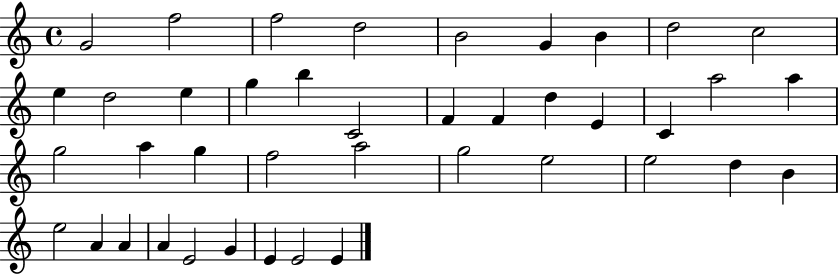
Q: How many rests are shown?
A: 0